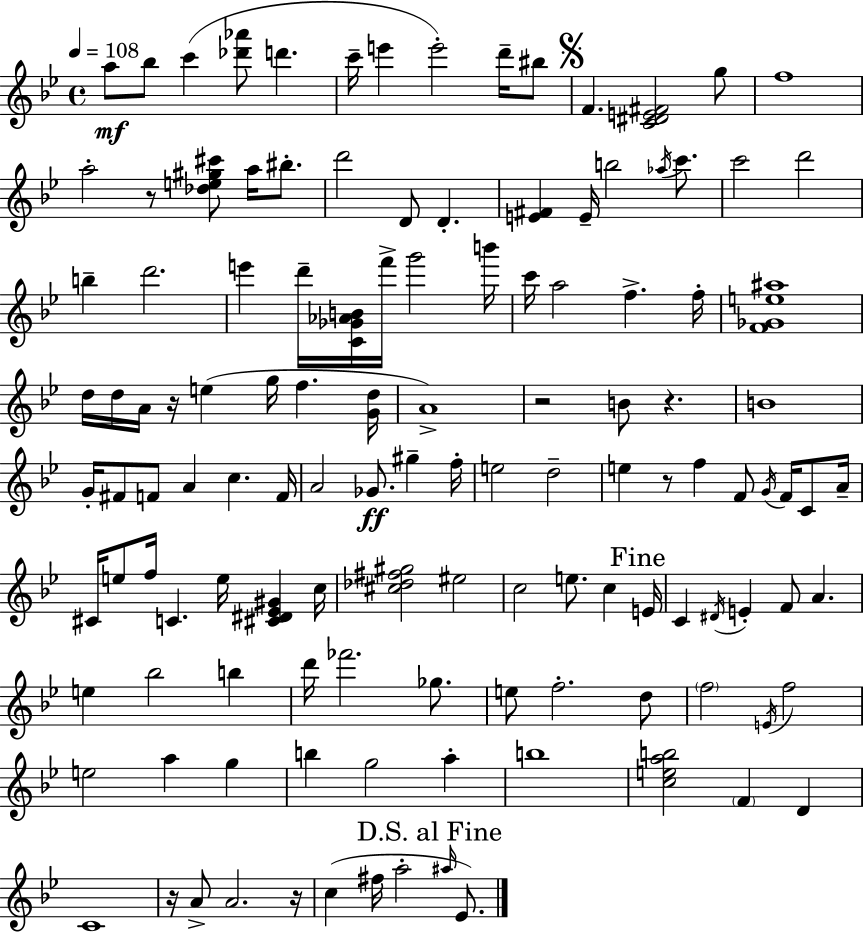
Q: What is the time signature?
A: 4/4